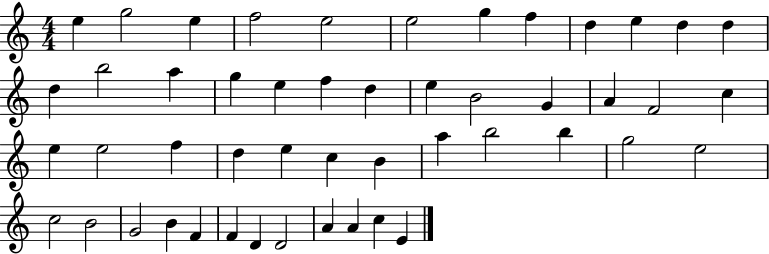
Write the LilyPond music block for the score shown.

{
  \clef treble
  \numericTimeSignature
  \time 4/4
  \key c \major
  e''4 g''2 e''4 | f''2 e''2 | e''2 g''4 f''4 | d''4 e''4 d''4 d''4 | \break d''4 b''2 a''4 | g''4 e''4 f''4 d''4 | e''4 b'2 g'4 | a'4 f'2 c''4 | \break e''4 e''2 f''4 | d''4 e''4 c''4 b'4 | a''4 b''2 b''4 | g''2 e''2 | \break c''2 b'2 | g'2 b'4 f'4 | f'4 d'4 d'2 | a'4 a'4 c''4 e'4 | \break \bar "|."
}